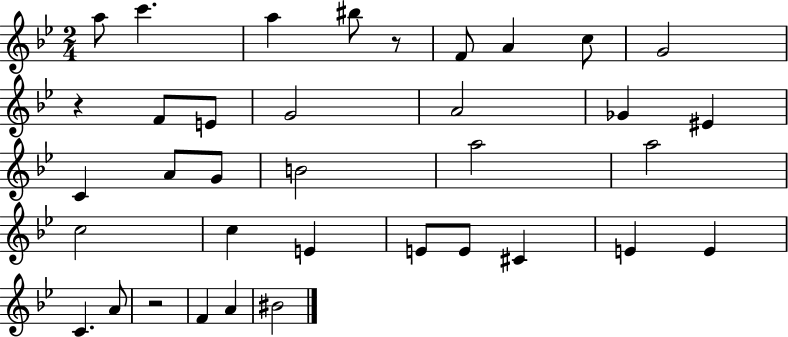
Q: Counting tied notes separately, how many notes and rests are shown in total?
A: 36